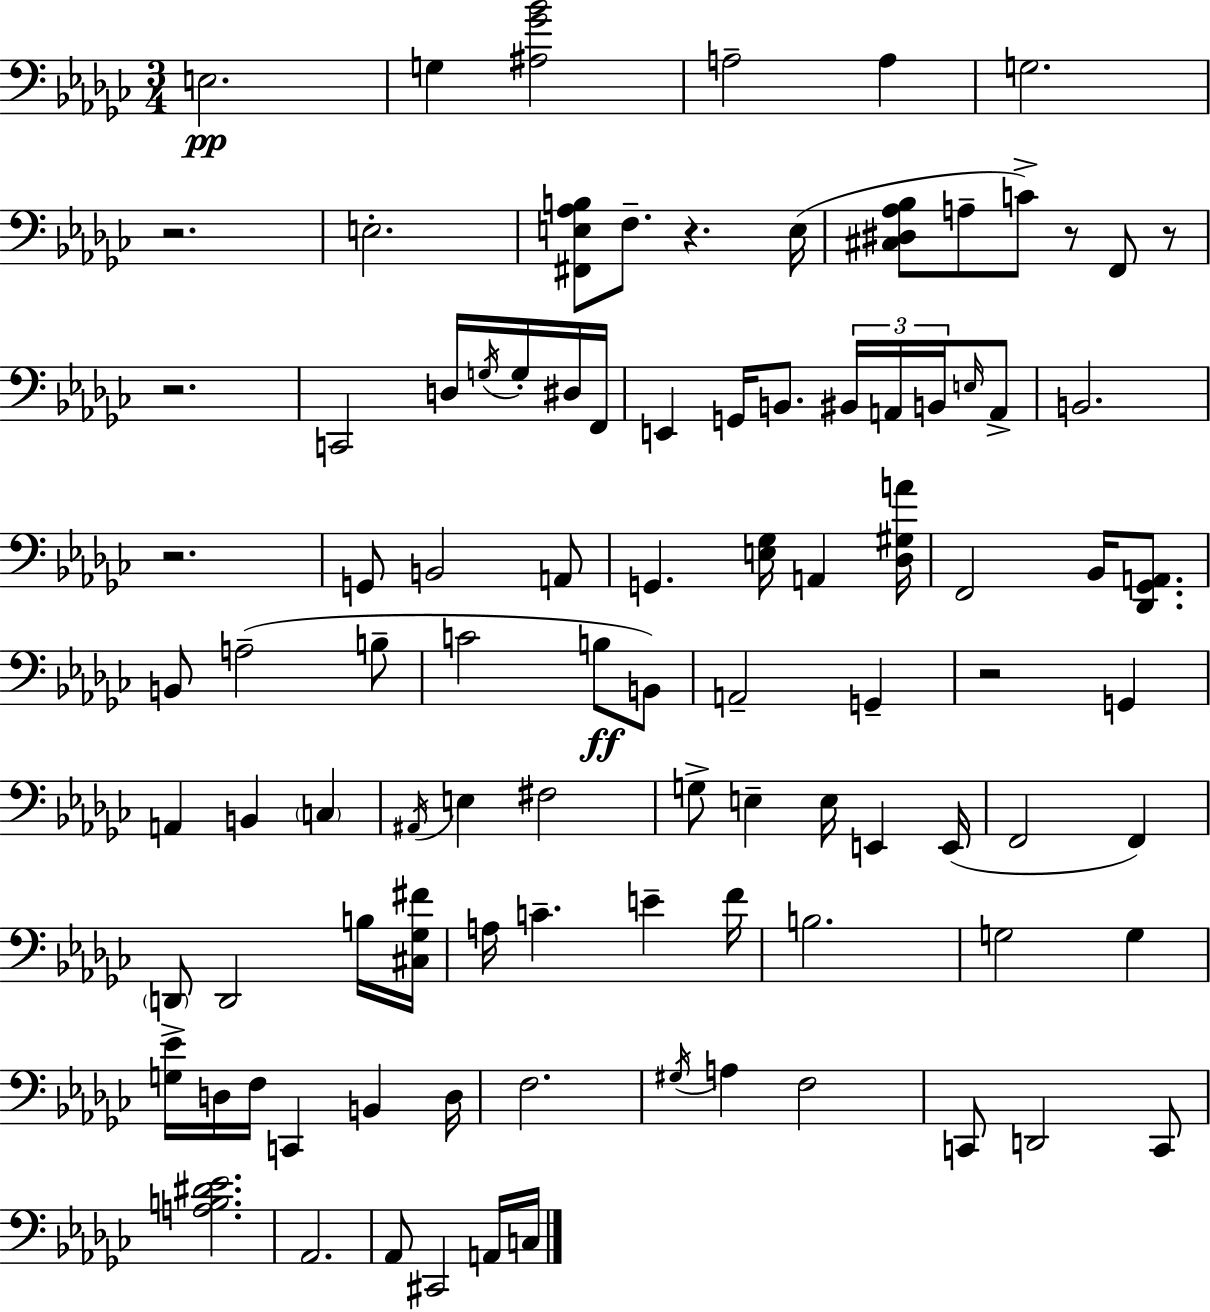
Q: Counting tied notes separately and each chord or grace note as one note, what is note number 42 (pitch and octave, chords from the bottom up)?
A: B3